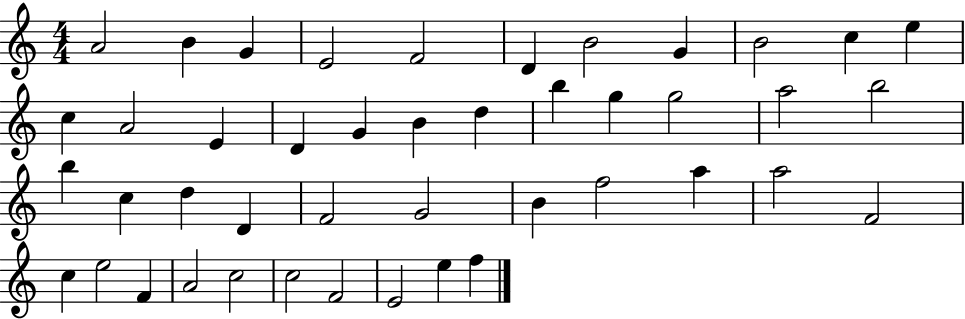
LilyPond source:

{
  \clef treble
  \numericTimeSignature
  \time 4/4
  \key c \major
  a'2 b'4 g'4 | e'2 f'2 | d'4 b'2 g'4 | b'2 c''4 e''4 | \break c''4 a'2 e'4 | d'4 g'4 b'4 d''4 | b''4 g''4 g''2 | a''2 b''2 | \break b''4 c''4 d''4 d'4 | f'2 g'2 | b'4 f''2 a''4 | a''2 f'2 | \break c''4 e''2 f'4 | a'2 c''2 | c''2 f'2 | e'2 e''4 f''4 | \break \bar "|."
}